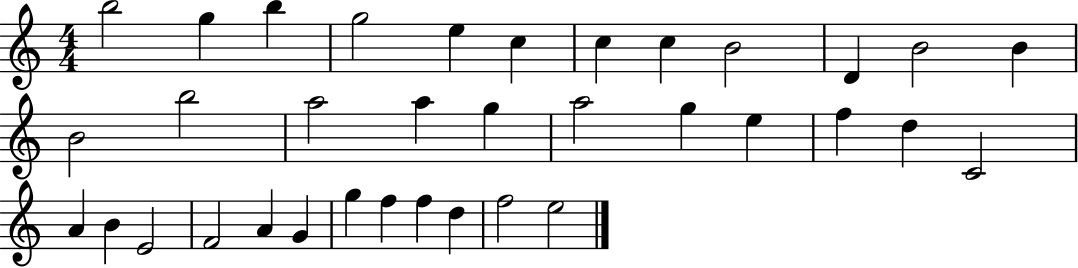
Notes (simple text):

B5/h G5/q B5/q G5/h E5/q C5/q C5/q C5/q B4/h D4/q B4/h B4/q B4/h B5/h A5/h A5/q G5/q A5/h G5/q E5/q F5/q D5/q C4/h A4/q B4/q E4/h F4/h A4/q G4/q G5/q F5/q F5/q D5/q F5/h E5/h